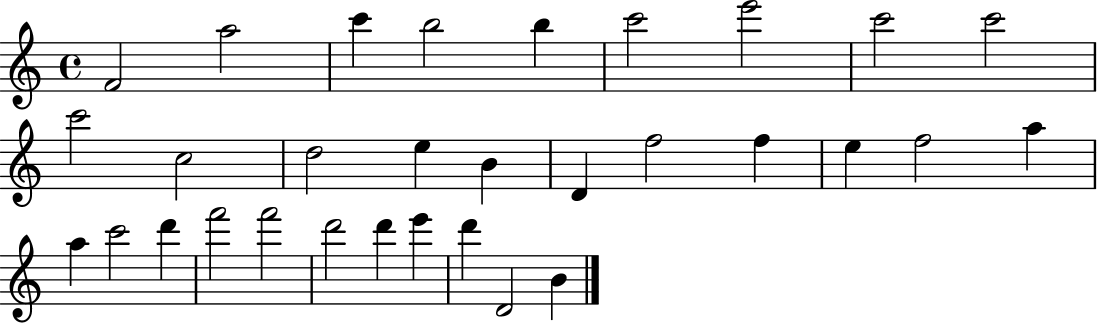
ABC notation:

X:1
T:
M:C
L:1/8
K:C
F4 a4 | c'2 b4 b2 | c'4 e'4 | c'4 c'4 |
c'4 c4 | d4 e2 B2 | D2 f4 f2 | e2 f4 a2 |
a2 c'4 d'2 | f'4 f'4 | d'4 d'2 e'2 | d'2 D4 B2 |]